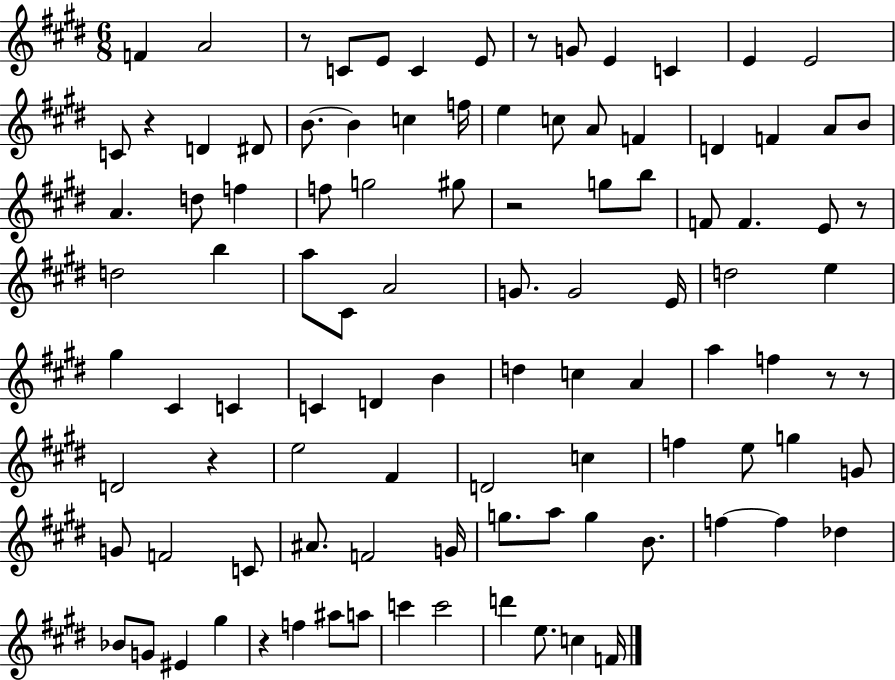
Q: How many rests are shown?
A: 9